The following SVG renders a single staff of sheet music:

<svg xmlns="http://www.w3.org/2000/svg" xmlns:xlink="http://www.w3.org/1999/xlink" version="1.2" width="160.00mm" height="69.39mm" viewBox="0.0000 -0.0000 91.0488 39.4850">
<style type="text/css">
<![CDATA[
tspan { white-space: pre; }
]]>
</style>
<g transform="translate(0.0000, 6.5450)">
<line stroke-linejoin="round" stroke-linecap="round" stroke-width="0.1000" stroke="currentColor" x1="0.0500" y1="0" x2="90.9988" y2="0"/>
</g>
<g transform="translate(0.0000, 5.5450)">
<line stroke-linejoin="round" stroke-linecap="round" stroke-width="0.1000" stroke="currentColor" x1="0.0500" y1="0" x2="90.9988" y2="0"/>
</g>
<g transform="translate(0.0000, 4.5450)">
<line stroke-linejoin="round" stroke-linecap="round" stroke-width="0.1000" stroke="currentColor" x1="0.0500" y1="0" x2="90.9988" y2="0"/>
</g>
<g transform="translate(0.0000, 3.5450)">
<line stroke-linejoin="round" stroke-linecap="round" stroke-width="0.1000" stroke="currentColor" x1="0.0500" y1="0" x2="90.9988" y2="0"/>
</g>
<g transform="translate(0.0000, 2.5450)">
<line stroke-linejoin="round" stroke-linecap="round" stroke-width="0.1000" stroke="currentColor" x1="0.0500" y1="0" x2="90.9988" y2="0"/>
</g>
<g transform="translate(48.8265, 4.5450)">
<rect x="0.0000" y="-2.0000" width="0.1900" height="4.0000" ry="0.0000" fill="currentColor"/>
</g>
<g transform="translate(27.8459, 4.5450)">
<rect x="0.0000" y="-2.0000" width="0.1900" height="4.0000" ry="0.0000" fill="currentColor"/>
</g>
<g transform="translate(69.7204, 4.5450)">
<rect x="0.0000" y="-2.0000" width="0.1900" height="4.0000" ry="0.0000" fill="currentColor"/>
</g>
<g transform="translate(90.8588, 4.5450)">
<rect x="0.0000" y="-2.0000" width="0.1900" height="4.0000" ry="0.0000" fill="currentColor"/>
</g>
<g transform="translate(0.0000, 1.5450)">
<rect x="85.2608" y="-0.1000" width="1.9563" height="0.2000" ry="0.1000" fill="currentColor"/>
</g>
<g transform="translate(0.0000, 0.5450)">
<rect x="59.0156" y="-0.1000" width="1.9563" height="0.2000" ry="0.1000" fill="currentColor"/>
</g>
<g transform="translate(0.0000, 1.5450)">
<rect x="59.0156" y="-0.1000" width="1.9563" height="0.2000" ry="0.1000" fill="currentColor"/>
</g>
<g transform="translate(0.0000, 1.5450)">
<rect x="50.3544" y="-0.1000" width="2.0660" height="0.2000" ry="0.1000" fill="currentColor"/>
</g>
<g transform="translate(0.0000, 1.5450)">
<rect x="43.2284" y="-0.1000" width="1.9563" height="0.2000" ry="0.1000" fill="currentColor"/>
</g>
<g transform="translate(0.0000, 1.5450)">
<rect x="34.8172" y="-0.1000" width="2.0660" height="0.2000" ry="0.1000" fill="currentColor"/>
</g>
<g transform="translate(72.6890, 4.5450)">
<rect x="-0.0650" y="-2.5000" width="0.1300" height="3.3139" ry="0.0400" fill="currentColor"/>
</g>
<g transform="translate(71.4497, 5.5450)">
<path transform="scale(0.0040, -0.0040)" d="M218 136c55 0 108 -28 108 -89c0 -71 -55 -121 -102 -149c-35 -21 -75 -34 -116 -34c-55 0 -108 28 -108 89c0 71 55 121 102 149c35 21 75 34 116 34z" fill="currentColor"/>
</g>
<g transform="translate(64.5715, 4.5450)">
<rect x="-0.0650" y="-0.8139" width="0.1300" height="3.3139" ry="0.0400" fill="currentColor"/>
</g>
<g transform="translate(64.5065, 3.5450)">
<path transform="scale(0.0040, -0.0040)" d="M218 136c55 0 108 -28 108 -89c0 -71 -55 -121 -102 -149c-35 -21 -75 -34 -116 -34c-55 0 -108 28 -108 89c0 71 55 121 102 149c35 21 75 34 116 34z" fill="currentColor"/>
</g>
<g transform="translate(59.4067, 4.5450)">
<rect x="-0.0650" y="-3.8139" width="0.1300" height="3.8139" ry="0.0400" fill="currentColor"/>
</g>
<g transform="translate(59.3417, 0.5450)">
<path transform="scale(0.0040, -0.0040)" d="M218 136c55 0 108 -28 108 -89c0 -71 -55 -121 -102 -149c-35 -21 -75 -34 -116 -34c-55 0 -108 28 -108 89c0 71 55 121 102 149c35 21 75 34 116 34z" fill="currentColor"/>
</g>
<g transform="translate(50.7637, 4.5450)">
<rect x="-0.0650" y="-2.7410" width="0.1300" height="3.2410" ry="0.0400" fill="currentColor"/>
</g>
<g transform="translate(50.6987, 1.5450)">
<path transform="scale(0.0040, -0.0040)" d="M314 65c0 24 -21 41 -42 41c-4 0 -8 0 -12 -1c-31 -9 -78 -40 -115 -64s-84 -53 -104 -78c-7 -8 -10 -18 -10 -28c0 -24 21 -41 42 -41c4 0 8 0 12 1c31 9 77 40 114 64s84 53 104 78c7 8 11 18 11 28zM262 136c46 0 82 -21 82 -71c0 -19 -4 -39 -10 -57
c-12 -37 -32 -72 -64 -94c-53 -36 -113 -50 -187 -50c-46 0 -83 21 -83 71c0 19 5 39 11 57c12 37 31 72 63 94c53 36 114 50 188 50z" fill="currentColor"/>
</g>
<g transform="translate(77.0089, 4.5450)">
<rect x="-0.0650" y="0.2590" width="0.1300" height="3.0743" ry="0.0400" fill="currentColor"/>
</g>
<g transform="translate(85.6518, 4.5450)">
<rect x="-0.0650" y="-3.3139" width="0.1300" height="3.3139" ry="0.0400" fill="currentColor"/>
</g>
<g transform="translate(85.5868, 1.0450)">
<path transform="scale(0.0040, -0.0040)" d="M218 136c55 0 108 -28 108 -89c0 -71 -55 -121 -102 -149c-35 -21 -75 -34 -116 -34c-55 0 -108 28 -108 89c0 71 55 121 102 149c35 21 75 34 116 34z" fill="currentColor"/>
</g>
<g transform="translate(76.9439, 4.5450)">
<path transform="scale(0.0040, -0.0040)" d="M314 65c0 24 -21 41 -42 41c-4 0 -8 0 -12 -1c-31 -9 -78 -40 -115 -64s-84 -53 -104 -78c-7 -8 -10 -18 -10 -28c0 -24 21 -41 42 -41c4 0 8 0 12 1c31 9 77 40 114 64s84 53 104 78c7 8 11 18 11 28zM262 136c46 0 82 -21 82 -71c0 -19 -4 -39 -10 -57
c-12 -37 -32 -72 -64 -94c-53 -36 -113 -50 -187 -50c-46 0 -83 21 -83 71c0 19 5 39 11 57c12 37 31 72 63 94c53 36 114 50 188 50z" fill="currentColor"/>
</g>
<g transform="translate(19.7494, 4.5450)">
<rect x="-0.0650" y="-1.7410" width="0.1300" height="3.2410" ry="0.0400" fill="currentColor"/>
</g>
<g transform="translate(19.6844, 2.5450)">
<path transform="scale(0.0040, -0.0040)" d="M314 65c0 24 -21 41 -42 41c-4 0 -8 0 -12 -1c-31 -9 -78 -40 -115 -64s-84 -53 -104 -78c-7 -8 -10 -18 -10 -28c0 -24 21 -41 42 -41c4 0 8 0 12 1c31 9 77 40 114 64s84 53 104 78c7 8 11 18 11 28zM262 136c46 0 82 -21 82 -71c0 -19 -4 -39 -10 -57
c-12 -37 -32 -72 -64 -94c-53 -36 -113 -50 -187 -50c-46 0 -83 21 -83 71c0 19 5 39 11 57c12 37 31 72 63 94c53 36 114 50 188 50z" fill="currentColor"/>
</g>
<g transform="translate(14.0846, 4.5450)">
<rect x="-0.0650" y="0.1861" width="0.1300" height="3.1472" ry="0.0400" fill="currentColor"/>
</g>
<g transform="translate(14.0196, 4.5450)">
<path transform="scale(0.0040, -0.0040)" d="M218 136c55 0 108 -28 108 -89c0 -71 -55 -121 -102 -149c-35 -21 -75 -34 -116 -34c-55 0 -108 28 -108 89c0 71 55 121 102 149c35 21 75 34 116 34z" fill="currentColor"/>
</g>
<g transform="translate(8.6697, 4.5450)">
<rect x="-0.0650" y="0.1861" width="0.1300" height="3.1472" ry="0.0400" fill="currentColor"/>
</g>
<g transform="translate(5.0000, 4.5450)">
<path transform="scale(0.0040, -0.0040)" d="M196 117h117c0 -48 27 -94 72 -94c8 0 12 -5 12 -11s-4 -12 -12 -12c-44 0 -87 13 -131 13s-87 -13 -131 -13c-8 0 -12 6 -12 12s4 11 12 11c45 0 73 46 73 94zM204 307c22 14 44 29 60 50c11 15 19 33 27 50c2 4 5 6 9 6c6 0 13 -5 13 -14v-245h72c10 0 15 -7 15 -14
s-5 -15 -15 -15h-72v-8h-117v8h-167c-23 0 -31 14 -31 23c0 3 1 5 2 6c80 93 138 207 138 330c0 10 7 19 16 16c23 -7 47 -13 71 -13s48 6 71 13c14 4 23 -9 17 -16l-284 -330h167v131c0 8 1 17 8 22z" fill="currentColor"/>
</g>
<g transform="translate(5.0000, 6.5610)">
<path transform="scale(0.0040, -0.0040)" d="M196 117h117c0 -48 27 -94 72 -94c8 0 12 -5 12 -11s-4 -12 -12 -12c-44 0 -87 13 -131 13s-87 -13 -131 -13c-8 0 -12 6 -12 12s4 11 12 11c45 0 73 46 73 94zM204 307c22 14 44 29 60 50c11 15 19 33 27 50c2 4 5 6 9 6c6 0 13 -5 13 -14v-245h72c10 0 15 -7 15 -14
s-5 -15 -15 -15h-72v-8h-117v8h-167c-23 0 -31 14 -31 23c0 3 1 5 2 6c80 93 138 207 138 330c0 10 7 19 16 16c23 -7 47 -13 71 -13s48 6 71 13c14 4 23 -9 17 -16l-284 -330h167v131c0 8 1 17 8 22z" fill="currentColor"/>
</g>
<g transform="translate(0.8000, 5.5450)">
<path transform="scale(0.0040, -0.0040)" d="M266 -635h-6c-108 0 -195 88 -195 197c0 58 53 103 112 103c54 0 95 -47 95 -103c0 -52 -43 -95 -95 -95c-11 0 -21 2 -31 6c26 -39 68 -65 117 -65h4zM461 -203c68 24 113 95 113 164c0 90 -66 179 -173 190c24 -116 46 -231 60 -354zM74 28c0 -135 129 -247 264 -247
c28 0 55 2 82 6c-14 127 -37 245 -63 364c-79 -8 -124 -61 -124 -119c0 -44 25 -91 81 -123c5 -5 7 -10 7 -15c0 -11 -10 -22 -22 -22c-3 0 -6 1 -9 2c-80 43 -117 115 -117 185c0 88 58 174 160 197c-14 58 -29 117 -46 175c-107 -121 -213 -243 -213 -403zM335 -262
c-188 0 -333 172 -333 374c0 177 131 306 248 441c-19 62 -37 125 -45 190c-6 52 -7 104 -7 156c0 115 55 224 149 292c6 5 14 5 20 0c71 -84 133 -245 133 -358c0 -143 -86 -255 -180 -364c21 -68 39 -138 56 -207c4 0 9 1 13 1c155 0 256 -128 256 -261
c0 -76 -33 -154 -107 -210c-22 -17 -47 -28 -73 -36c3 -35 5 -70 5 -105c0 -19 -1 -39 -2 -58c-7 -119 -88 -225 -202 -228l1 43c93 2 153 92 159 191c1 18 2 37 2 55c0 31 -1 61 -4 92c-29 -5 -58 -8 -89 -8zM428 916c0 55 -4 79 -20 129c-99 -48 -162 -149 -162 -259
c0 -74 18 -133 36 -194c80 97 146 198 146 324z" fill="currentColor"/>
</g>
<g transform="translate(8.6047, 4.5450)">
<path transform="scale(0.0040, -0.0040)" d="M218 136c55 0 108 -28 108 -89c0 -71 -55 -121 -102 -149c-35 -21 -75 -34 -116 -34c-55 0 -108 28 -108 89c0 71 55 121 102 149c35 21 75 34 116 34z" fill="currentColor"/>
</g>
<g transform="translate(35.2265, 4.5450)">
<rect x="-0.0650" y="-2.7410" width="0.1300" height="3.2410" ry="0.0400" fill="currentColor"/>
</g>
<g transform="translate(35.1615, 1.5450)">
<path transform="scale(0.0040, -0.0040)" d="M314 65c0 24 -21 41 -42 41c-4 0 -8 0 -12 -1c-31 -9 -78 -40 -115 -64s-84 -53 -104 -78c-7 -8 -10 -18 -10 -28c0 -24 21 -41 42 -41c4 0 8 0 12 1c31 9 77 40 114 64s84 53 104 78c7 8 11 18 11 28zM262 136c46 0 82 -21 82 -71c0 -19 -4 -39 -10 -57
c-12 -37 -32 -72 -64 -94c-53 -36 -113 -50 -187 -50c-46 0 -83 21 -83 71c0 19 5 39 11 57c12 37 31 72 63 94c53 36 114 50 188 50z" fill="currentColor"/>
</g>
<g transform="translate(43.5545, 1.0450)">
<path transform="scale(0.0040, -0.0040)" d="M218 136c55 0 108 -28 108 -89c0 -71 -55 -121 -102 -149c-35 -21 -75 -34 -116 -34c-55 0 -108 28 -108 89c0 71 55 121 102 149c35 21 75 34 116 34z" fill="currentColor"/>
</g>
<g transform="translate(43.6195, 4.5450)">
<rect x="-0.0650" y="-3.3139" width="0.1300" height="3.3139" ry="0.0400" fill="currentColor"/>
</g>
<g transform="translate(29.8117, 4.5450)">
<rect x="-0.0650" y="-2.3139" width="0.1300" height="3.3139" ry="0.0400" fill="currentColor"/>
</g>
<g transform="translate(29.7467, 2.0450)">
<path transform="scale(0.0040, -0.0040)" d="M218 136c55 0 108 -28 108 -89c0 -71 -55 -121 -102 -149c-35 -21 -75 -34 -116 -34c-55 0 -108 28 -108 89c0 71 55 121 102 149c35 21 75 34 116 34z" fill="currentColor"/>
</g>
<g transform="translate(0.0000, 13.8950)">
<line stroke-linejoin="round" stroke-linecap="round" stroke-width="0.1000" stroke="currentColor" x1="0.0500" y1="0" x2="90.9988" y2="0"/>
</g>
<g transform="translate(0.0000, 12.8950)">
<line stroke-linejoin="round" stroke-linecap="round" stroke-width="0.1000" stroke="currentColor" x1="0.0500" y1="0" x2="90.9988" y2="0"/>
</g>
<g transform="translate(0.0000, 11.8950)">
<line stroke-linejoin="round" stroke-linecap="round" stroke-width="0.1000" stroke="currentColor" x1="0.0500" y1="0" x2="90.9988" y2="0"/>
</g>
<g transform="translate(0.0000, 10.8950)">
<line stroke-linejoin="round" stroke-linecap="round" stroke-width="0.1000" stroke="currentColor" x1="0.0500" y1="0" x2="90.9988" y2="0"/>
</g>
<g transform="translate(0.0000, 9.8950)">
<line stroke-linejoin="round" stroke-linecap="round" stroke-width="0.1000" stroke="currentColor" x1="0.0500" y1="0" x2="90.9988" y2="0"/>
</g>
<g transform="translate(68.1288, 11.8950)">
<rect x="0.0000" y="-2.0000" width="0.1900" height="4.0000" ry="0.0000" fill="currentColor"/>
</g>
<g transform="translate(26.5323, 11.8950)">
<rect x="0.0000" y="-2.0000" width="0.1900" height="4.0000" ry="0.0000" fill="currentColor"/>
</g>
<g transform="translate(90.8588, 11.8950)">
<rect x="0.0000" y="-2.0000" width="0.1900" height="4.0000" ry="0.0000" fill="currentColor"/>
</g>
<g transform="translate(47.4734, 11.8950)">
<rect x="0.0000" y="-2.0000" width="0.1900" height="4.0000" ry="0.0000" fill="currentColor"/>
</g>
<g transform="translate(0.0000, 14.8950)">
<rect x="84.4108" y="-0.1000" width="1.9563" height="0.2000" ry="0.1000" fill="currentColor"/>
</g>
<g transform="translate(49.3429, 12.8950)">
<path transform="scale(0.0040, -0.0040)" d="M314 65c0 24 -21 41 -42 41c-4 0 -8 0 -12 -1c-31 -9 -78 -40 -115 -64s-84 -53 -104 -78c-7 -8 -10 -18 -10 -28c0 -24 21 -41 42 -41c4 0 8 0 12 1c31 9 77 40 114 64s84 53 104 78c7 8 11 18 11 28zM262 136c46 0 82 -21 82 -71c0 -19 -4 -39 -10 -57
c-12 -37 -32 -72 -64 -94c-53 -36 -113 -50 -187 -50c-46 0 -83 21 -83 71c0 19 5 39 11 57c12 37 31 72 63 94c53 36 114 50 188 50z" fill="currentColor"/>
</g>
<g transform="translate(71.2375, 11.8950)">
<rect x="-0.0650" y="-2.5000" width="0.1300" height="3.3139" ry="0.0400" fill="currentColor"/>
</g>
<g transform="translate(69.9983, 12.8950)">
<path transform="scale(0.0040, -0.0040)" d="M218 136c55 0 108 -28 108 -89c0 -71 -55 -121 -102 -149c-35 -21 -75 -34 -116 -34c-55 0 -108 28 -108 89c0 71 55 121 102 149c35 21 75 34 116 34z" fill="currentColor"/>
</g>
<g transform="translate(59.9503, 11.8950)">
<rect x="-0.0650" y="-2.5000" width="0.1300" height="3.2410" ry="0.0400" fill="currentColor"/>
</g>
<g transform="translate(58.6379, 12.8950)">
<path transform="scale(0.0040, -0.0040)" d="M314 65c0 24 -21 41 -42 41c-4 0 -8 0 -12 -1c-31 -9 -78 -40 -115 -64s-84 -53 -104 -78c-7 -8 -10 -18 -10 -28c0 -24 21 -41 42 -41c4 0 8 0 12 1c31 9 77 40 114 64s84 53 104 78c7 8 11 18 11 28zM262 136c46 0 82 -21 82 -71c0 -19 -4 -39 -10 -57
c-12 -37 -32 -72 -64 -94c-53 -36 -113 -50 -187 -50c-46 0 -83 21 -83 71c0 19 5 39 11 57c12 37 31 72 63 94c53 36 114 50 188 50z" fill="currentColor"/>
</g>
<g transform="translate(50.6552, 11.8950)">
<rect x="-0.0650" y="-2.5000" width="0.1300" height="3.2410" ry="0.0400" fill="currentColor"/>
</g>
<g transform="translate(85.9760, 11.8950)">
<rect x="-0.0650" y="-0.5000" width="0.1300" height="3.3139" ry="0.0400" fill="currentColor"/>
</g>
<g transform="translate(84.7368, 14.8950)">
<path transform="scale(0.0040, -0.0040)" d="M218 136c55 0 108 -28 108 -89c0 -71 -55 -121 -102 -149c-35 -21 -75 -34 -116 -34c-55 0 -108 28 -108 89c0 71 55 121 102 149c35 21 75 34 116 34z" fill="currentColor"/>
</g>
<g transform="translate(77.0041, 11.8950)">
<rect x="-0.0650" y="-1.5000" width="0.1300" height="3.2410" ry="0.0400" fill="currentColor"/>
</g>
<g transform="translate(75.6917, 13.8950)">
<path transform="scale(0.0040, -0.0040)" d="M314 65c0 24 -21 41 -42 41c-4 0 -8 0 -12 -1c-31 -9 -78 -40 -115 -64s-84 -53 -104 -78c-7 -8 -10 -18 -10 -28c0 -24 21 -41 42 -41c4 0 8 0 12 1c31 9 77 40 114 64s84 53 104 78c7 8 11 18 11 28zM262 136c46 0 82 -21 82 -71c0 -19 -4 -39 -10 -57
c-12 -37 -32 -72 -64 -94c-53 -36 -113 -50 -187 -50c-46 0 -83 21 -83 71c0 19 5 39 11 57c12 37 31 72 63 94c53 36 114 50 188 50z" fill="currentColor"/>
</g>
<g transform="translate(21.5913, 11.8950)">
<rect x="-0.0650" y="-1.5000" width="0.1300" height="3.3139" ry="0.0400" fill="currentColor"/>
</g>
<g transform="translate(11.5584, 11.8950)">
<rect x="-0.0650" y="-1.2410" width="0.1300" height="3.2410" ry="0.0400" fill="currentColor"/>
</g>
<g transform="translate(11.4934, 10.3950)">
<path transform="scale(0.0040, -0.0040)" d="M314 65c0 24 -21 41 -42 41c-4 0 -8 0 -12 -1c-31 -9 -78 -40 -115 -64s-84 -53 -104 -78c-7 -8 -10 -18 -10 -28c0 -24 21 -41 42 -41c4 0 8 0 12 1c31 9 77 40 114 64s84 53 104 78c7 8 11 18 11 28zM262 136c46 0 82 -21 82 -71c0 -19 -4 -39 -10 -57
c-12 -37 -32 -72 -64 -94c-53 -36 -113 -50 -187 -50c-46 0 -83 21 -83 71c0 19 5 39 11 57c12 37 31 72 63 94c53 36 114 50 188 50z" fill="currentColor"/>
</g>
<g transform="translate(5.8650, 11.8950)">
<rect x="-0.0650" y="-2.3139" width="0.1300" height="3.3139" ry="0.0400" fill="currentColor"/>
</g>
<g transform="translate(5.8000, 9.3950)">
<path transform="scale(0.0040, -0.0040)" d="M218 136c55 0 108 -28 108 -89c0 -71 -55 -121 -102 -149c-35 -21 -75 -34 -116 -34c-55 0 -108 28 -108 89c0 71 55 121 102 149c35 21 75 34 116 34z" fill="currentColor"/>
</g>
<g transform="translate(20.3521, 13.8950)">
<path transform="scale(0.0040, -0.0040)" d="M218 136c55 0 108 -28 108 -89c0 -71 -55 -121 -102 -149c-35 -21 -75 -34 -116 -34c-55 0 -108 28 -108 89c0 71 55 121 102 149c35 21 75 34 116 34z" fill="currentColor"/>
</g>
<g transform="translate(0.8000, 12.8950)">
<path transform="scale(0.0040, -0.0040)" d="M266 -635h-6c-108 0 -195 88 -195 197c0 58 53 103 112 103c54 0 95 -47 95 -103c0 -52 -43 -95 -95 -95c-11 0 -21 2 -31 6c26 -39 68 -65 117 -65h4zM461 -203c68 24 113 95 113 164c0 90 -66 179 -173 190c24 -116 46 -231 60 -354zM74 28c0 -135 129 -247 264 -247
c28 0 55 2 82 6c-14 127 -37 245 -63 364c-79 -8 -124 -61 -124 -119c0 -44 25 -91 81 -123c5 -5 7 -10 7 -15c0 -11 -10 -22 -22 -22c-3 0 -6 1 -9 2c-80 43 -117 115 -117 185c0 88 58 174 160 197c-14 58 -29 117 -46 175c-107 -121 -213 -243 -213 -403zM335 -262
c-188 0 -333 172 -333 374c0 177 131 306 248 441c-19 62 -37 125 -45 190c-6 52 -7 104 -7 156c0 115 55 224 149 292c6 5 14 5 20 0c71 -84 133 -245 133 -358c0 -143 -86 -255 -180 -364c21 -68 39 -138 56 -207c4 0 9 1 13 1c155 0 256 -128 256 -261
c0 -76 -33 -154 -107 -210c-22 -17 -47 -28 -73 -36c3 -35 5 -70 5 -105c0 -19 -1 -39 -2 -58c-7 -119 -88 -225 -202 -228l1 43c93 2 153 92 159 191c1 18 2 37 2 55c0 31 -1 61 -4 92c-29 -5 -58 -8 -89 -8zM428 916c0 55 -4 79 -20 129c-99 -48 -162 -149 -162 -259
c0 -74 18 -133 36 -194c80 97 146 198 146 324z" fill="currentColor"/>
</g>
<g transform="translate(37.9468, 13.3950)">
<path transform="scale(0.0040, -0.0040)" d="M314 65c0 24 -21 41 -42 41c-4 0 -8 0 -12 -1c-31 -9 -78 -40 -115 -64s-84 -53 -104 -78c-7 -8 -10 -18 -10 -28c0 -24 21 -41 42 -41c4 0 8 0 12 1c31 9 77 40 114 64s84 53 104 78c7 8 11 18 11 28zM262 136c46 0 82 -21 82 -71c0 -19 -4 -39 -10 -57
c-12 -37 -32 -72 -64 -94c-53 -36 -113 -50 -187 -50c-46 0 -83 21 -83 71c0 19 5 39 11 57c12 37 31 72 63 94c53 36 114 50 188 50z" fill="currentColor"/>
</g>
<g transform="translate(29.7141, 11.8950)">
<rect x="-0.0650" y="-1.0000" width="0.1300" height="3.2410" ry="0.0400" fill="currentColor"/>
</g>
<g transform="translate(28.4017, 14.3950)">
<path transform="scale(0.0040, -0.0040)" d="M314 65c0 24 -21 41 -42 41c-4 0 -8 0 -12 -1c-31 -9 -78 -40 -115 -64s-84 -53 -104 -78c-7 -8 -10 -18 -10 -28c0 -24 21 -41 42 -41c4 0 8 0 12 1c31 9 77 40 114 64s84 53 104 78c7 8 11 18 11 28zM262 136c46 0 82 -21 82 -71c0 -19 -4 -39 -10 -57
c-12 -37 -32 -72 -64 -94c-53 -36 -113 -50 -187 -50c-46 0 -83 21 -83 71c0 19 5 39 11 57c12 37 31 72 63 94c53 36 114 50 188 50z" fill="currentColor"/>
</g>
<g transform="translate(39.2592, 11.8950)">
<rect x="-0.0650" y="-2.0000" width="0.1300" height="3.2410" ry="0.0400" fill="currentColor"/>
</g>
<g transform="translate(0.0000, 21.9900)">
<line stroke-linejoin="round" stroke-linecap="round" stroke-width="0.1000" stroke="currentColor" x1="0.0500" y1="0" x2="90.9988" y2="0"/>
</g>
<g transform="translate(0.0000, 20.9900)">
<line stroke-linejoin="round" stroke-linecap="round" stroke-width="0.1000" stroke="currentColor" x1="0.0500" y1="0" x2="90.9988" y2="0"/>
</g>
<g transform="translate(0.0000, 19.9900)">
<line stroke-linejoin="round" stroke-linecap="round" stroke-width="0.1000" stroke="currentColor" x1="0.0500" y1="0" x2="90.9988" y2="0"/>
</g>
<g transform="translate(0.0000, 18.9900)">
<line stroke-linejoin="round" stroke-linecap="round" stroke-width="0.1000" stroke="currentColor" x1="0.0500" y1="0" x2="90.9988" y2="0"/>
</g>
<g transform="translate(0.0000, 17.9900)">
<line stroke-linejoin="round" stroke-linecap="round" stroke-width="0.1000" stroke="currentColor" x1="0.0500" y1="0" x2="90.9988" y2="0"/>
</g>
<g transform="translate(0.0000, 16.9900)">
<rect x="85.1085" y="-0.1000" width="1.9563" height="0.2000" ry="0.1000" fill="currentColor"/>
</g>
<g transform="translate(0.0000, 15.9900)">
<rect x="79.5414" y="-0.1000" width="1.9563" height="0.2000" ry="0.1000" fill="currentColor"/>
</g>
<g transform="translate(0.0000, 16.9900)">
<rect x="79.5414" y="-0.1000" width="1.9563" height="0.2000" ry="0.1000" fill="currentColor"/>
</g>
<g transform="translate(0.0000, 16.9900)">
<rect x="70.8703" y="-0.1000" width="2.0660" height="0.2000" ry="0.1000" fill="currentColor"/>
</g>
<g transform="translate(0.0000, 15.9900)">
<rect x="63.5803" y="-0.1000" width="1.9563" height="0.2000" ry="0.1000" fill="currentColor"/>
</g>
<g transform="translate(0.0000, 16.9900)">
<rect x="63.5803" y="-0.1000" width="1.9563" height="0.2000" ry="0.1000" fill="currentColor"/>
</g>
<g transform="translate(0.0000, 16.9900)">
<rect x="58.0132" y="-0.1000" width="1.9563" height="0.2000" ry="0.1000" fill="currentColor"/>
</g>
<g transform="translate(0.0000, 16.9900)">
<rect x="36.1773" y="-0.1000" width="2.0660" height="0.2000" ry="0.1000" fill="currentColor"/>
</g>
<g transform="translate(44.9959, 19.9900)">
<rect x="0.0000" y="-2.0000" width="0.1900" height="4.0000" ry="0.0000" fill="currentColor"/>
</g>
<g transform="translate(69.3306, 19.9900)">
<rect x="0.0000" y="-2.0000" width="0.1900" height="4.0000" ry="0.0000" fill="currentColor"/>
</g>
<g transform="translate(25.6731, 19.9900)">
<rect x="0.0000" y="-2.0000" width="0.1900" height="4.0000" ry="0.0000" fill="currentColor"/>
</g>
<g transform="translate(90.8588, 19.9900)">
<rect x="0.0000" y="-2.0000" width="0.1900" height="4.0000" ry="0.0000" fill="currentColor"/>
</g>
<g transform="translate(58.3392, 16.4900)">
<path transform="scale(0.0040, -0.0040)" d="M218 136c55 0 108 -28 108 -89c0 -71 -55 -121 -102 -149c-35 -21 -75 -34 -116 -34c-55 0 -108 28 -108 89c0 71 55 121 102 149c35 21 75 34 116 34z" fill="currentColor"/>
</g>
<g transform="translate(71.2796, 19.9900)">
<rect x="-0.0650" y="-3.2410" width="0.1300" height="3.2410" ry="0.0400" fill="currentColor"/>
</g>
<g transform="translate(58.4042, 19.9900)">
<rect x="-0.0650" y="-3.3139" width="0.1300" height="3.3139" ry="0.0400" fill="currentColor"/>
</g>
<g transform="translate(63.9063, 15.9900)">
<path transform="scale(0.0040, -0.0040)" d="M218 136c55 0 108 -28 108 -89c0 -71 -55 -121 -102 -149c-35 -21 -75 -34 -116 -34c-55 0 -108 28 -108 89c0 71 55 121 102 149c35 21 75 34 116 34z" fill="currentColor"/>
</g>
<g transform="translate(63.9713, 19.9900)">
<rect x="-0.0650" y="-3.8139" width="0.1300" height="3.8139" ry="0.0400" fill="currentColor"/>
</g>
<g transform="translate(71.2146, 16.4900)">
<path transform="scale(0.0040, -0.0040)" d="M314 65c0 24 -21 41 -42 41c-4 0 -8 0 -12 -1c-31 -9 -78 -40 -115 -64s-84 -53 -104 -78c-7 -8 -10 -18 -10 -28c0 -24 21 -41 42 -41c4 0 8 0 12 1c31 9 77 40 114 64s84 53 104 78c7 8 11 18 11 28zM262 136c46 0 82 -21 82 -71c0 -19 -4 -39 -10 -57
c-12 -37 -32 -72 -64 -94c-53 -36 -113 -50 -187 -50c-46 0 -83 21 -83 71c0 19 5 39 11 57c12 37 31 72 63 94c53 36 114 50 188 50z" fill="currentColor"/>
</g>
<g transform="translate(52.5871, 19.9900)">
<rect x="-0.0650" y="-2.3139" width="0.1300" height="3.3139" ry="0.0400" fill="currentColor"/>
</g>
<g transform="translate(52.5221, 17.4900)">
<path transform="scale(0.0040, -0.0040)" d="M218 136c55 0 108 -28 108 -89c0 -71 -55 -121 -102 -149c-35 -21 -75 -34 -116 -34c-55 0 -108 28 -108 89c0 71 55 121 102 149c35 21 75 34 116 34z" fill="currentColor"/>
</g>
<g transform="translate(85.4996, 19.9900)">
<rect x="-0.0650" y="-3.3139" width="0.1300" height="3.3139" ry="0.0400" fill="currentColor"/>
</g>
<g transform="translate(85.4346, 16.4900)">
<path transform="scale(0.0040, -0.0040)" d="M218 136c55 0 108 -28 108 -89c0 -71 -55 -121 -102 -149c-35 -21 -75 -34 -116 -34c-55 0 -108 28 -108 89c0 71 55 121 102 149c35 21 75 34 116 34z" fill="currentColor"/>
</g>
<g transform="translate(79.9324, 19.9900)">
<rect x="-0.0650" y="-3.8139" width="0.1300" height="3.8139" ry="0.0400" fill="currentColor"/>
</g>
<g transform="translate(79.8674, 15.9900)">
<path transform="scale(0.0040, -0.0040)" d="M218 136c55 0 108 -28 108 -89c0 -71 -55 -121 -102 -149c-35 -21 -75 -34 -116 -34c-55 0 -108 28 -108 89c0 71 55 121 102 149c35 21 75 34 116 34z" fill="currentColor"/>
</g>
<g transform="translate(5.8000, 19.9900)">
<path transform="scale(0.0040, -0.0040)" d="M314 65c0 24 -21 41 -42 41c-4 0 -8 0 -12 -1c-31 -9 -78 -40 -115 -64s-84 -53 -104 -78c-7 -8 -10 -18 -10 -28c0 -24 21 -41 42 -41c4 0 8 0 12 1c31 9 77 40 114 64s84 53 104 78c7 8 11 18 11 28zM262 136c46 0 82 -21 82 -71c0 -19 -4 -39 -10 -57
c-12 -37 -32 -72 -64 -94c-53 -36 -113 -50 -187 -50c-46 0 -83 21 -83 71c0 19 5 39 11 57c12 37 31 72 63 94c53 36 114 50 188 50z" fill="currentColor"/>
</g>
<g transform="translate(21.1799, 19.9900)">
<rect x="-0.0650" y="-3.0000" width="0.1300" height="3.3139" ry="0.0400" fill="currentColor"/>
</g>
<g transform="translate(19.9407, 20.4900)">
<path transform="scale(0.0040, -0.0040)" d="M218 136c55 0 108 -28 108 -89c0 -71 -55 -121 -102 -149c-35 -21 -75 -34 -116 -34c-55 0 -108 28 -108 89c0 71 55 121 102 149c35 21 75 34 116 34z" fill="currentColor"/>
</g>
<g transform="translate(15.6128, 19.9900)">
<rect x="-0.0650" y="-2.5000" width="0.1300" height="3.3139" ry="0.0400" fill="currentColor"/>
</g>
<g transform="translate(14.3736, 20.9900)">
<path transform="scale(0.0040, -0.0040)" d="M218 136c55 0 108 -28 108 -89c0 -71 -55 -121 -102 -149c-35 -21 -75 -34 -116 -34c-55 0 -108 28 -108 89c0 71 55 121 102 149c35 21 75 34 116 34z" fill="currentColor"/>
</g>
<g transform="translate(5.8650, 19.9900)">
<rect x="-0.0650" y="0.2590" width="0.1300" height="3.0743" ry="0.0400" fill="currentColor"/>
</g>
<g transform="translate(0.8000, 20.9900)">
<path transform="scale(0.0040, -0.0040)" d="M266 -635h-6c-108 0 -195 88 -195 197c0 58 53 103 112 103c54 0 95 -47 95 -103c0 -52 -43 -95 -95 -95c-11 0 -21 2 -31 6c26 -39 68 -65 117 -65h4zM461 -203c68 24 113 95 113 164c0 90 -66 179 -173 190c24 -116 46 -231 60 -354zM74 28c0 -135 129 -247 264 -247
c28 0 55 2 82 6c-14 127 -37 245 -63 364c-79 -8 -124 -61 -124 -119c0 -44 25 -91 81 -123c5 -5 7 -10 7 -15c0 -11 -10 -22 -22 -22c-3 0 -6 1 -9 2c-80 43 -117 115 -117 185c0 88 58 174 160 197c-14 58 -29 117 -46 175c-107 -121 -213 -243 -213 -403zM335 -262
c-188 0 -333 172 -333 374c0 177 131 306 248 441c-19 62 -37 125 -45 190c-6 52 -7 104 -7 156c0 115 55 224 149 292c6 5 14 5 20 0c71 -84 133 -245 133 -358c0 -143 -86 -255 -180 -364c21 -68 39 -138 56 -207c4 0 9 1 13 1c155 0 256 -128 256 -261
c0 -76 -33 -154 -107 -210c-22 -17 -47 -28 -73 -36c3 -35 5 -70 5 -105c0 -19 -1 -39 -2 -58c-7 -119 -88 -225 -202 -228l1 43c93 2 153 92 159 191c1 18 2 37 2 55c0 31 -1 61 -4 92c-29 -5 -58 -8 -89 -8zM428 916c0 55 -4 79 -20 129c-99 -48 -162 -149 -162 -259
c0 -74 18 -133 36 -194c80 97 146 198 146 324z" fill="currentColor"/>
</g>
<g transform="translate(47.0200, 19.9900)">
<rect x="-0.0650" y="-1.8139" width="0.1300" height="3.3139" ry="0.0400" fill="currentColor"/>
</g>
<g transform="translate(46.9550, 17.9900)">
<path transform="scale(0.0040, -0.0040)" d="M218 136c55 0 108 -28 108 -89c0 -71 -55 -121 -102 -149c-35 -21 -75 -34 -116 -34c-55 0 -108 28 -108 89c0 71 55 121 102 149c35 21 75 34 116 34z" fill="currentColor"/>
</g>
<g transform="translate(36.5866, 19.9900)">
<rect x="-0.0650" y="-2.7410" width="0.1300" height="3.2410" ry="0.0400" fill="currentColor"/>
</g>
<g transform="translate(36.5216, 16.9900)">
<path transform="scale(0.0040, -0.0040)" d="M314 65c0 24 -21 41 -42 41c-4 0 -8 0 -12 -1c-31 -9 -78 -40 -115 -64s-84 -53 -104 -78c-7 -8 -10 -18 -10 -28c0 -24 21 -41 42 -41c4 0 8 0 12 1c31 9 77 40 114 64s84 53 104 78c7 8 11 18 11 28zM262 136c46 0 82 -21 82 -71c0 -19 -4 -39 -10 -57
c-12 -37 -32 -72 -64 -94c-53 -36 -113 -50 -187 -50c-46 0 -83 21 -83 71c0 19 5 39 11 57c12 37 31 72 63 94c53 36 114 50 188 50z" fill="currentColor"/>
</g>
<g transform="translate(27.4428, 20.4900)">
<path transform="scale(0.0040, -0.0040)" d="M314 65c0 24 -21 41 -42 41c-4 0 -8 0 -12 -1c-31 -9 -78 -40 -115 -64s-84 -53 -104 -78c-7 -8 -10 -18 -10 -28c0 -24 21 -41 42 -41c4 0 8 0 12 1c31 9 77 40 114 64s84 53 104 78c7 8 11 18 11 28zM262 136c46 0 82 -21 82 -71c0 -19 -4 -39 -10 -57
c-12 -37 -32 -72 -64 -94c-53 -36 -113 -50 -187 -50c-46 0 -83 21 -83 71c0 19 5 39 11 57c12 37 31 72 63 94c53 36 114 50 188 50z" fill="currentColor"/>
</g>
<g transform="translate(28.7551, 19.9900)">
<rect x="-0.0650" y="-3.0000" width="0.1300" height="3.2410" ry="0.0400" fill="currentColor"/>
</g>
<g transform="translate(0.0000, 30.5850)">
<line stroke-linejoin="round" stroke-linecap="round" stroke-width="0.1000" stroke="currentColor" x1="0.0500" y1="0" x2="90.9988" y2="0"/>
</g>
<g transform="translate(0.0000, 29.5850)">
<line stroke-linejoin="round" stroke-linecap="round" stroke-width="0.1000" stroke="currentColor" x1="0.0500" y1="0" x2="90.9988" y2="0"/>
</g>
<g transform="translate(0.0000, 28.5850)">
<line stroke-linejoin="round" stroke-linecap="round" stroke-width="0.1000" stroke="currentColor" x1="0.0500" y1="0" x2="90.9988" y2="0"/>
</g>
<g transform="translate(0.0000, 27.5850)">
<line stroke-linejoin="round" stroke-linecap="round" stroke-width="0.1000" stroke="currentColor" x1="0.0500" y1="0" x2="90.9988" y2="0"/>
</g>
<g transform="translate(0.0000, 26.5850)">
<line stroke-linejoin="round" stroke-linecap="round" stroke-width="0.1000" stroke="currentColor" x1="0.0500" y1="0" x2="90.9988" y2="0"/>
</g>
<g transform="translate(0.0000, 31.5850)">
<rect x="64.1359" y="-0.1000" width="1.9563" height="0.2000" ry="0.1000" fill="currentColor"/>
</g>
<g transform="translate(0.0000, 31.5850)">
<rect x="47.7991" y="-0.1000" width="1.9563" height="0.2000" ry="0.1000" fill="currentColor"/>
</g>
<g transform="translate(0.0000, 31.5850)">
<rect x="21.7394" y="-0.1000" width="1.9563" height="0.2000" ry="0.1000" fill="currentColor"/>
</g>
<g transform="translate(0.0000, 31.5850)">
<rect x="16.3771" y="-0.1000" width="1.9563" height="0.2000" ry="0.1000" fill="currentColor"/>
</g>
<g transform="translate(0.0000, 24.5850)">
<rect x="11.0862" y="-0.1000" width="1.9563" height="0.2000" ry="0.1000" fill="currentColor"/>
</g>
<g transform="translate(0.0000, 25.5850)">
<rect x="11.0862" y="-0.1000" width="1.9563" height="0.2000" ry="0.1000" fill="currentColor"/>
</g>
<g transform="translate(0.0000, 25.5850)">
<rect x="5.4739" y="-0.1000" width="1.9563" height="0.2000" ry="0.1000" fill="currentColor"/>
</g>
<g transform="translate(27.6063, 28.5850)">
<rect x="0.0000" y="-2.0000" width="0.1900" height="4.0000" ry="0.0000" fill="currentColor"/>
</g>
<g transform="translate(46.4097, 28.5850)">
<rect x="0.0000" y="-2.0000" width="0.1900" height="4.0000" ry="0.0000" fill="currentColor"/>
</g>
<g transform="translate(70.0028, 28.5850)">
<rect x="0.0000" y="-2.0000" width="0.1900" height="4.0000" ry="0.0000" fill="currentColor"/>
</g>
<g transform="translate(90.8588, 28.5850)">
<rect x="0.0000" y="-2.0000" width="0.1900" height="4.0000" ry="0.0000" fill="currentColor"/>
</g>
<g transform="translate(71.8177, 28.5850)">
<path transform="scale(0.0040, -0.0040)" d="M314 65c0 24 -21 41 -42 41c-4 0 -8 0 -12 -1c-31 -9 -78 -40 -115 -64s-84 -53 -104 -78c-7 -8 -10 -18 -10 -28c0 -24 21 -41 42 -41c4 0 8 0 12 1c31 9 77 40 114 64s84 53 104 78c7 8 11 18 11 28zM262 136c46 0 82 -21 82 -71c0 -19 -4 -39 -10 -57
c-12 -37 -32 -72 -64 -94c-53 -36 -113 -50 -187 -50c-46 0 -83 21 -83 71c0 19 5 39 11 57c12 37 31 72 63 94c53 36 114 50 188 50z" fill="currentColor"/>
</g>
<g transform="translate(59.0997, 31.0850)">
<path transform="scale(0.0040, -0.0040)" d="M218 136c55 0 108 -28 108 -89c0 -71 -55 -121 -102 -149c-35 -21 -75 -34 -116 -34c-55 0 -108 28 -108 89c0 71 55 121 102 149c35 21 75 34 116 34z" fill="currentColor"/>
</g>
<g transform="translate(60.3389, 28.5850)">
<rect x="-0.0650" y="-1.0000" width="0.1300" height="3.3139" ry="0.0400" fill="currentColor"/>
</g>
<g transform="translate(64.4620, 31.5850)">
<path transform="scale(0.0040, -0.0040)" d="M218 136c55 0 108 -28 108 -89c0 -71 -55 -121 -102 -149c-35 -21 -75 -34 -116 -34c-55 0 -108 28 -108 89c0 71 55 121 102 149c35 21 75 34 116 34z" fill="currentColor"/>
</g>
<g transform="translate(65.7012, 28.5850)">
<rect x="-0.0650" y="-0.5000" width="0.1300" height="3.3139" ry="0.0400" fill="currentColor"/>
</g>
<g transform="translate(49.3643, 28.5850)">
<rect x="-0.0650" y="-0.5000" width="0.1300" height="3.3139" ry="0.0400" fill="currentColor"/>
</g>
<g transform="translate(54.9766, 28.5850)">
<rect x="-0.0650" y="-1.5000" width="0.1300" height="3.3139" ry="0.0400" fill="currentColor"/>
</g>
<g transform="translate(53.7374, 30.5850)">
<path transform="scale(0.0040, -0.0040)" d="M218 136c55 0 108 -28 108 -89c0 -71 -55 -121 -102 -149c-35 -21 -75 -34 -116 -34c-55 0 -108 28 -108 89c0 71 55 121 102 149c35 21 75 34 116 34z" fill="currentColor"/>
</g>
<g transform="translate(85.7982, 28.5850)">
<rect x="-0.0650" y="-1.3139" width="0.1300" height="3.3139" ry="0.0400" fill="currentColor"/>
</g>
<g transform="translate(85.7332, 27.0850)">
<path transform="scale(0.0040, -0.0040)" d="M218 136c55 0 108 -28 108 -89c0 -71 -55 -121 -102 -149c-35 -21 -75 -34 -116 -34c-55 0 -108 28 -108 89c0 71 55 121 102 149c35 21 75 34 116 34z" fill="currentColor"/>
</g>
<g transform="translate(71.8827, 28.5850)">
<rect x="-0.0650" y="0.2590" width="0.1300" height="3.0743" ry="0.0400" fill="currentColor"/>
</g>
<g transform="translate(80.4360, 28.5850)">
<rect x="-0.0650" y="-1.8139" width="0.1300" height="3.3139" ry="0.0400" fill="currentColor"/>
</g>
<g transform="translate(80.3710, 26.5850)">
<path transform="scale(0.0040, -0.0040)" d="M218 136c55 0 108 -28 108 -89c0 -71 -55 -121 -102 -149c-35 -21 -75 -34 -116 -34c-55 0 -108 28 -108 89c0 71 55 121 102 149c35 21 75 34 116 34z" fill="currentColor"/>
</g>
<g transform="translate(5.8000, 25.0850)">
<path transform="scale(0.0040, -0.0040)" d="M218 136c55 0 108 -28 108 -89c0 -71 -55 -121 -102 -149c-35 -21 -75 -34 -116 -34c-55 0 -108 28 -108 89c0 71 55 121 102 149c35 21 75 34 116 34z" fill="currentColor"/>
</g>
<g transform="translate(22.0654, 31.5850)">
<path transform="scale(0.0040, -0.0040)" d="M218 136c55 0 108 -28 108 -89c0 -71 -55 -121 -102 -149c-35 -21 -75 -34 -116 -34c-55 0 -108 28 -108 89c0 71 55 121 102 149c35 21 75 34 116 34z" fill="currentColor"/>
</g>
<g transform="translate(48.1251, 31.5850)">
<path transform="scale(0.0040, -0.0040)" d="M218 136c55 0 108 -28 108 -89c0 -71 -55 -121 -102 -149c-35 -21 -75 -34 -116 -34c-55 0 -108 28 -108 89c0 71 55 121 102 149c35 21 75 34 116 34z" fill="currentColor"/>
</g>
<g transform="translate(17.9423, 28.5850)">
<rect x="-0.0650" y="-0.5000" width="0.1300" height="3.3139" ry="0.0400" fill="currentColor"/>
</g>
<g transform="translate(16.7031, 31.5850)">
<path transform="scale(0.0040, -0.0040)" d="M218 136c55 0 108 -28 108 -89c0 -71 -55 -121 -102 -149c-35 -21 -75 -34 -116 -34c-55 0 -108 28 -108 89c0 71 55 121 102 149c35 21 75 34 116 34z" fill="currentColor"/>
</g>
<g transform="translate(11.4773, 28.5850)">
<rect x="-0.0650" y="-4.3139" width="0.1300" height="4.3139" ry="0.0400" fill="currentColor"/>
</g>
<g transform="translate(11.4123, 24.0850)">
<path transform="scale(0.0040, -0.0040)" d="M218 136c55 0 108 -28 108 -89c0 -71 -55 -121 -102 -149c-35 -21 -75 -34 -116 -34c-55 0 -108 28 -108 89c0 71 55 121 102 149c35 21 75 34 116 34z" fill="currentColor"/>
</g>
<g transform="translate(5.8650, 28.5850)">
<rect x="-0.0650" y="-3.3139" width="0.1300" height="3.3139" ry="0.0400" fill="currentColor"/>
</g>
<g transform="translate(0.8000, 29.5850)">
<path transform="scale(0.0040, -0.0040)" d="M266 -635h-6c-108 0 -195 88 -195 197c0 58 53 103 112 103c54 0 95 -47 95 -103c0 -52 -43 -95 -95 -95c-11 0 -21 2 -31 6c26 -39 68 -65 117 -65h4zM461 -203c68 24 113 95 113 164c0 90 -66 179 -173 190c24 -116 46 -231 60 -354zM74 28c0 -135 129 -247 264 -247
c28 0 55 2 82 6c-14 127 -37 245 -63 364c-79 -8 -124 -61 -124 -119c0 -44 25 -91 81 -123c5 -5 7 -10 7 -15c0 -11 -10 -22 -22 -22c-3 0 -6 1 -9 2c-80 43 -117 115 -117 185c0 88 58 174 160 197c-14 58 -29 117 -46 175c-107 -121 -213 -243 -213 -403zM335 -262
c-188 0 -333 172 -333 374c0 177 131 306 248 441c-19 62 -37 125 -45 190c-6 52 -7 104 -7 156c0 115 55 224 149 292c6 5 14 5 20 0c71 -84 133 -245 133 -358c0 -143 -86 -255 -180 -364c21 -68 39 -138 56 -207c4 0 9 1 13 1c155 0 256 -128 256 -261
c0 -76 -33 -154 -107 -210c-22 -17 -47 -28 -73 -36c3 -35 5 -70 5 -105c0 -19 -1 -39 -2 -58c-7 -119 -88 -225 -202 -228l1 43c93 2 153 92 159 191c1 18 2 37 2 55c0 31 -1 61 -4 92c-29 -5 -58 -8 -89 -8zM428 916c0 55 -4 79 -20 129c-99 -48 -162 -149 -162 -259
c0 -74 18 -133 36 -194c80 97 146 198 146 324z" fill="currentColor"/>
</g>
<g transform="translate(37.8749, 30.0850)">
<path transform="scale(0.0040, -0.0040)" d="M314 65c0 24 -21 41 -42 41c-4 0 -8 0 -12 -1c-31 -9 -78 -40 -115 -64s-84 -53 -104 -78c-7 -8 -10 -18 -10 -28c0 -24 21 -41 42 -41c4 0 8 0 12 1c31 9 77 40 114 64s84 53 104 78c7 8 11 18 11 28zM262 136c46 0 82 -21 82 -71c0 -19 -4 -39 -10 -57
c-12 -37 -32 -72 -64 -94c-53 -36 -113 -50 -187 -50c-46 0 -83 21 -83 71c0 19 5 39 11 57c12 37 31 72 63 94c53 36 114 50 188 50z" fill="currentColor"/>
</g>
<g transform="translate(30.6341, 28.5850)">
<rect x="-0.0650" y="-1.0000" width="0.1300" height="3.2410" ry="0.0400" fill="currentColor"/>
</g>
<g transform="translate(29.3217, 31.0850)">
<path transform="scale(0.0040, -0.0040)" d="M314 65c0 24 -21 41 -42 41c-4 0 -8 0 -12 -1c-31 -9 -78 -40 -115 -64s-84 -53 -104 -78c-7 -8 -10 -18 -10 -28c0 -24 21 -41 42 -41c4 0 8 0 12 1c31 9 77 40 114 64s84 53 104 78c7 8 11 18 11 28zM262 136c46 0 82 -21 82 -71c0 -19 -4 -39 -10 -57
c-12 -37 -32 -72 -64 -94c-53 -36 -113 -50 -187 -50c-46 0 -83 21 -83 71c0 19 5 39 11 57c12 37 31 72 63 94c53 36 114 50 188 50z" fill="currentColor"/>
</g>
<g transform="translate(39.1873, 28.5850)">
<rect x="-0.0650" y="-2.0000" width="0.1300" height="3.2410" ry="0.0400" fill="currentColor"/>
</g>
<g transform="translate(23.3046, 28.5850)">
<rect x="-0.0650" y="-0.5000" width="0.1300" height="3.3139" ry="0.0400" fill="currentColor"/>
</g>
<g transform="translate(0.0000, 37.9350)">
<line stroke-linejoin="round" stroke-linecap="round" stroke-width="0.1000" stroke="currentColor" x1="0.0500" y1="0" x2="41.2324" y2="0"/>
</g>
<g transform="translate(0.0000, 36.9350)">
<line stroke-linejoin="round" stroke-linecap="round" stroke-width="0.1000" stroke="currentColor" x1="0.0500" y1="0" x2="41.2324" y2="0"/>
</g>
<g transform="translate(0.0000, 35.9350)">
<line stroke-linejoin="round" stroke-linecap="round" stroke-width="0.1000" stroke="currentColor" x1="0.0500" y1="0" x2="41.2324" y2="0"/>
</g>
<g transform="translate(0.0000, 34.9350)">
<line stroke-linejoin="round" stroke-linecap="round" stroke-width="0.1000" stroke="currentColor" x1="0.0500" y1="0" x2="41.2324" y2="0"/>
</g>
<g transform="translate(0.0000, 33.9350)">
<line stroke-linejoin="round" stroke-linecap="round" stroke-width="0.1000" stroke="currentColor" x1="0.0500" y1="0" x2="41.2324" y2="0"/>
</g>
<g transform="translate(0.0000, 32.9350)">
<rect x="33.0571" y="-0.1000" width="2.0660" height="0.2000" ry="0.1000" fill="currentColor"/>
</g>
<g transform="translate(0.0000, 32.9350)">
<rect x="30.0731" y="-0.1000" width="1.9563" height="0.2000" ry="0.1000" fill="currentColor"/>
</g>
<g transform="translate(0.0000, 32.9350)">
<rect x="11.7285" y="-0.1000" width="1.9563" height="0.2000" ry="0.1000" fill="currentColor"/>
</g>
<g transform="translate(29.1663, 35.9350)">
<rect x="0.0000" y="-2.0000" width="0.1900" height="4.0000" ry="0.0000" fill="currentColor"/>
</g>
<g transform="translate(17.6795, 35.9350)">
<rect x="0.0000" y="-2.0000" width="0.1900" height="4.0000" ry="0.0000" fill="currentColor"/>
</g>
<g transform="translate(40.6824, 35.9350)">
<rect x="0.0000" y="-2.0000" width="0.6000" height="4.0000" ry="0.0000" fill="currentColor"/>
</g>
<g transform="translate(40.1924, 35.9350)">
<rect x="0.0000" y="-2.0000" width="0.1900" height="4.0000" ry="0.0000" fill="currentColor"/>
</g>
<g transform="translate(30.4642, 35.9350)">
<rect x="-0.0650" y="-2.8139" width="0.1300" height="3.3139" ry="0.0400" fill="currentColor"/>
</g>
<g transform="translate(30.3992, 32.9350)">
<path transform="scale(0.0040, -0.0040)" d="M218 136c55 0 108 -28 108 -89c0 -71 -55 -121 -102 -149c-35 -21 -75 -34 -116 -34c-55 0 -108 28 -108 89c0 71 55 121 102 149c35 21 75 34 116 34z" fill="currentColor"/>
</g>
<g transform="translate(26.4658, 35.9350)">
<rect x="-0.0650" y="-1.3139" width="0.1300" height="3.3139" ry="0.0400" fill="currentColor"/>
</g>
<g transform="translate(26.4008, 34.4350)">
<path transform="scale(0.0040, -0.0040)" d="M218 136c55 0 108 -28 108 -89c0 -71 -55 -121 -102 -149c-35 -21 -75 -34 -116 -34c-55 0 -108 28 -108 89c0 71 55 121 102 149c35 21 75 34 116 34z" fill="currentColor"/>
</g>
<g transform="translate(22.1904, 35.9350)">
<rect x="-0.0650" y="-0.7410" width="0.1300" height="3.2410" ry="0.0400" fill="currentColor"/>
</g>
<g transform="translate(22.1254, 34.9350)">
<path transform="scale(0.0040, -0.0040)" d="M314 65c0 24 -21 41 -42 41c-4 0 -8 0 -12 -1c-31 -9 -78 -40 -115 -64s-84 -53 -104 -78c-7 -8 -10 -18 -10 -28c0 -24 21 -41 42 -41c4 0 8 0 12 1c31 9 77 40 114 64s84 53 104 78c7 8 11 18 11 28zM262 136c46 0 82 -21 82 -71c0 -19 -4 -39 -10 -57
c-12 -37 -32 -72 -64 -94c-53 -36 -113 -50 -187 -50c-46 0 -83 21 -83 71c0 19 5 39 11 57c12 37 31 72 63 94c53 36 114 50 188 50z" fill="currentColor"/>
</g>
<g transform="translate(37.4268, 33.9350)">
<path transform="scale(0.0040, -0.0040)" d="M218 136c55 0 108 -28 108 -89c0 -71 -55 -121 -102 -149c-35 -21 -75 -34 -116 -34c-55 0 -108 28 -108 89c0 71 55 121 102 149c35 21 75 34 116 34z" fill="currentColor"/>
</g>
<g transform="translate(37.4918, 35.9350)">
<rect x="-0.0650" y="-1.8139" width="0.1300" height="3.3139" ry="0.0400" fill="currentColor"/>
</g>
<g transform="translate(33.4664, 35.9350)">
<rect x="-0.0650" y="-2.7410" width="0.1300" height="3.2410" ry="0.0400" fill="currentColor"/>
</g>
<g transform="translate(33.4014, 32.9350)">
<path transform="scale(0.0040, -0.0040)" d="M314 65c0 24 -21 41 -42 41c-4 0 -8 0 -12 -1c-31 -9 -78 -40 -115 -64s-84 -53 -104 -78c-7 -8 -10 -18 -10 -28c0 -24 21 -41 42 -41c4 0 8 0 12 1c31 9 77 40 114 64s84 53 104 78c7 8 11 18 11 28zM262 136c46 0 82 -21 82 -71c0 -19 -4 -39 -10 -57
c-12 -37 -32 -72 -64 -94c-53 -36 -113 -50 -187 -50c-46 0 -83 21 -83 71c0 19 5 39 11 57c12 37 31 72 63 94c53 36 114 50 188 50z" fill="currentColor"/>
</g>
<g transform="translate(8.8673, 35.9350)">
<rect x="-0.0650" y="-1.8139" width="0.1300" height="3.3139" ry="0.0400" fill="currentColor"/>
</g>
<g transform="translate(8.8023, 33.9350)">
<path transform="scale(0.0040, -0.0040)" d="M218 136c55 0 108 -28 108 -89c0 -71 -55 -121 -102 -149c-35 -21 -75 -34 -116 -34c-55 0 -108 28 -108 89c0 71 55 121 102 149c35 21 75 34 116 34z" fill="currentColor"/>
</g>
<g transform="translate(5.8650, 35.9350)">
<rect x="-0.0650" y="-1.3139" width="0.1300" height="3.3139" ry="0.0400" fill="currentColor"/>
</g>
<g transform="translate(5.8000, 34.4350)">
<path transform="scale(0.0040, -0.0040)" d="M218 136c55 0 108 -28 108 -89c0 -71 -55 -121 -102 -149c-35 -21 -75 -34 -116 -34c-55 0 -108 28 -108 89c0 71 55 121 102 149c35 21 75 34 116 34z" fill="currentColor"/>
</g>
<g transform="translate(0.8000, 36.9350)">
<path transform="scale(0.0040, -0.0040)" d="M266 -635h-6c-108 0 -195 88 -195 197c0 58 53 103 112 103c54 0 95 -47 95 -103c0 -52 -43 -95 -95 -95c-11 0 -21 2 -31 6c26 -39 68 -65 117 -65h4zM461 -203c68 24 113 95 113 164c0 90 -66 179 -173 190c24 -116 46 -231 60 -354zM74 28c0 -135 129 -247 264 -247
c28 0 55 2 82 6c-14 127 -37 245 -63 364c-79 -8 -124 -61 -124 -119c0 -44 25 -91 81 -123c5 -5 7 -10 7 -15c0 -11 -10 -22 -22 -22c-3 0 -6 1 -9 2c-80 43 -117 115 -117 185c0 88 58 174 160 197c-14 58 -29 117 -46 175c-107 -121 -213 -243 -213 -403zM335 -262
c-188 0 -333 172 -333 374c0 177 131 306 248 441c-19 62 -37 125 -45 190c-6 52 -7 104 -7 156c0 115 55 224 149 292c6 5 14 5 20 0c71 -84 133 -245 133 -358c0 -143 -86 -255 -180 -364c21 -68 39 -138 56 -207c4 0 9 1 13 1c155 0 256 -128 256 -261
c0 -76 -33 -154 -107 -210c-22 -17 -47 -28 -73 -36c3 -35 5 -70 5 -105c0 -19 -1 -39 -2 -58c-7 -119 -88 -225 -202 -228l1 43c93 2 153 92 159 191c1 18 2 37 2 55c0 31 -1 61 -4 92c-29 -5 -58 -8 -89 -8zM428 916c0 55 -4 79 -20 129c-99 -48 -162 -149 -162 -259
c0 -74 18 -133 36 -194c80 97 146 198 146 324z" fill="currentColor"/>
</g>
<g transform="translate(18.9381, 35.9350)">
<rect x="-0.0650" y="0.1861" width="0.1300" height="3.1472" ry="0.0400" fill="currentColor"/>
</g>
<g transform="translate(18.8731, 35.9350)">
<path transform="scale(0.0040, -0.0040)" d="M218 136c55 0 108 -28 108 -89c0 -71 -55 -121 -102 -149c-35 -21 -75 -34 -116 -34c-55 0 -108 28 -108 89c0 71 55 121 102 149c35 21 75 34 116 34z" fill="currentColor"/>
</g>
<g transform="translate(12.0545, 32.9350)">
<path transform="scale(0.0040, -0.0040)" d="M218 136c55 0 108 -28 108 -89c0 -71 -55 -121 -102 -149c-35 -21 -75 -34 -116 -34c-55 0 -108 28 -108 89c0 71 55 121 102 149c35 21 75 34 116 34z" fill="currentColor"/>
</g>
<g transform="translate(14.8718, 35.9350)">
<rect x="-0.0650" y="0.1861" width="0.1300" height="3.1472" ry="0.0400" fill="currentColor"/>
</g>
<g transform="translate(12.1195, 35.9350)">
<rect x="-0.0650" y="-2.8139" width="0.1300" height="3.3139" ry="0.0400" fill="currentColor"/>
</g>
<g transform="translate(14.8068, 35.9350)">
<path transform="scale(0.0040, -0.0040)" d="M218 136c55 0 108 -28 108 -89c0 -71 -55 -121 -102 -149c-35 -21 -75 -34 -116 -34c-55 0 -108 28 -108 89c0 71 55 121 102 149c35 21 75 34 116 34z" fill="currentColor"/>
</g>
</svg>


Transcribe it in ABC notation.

X:1
T:
M:4/4
L:1/8
K:C
B2 B2 f4 | g2 a4 b2 | a4 c'2 d2 | G2 B4 b2 |
g2 e4 E2 | D4 F4 | G4 G4 | G2 E4 C2 |
B4 G2 A2 | A4 a4 | f2 g2 b2 c'2 | b4 c'2 b2 |
b2 d'2 C2 C2 | D4 F4 | C2 E2 D2 C2 | B4 f2 e2 |
e2 f2 a2 B2 | B2 d4 e2 | a2 a4 f2 |]